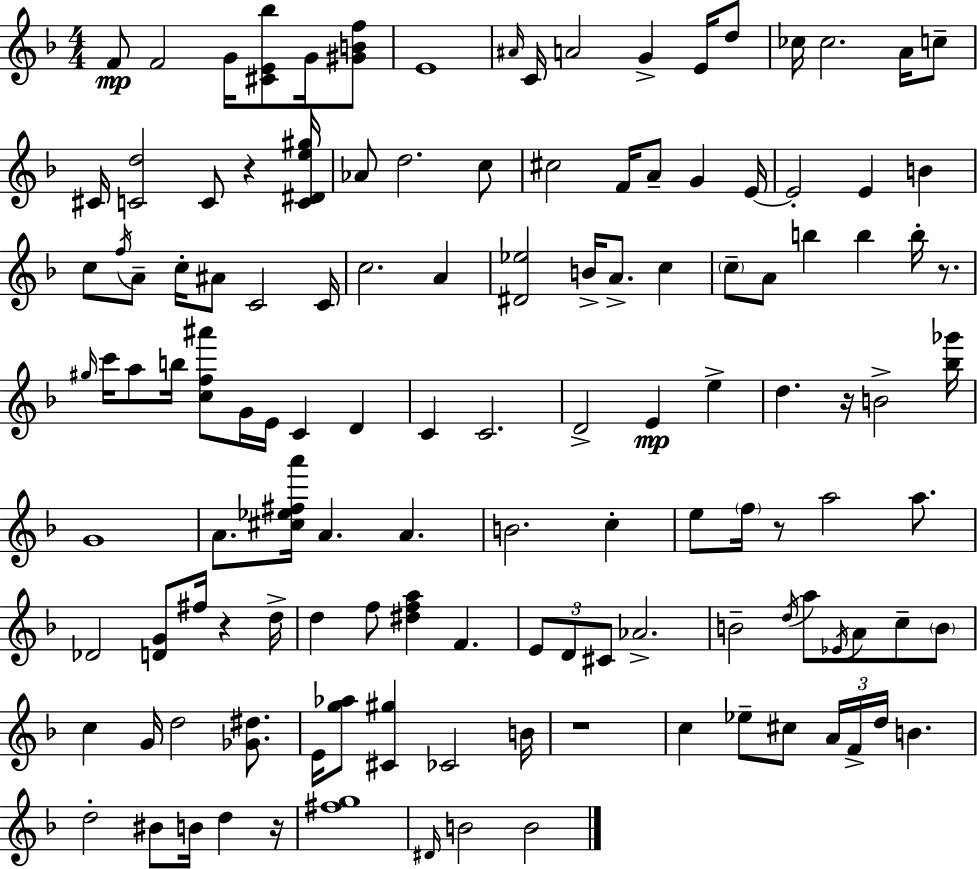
{
  \clef treble
  \numericTimeSignature
  \time 4/4
  \key d \minor
  f'8\mp f'2 g'16 <cis' e' bes''>8 g'16 <gis' b' f''>8 | e'1 | \grace { ais'16 } c'16 a'2 g'4-> e'16 d''8 | ces''16 ces''2. a'16 c''8-- | \break cis'16 <c' d''>2 c'8 r4 <c' dis' e'' gis''>16 | aes'8 d''2. c''8 | cis''2 f'16 a'8-- g'4 e'16~ | e'2-. e'4 b'4 | \break c''8 \acciaccatura { f''16 } a'8-- c''16-. ais'8 c'2 c'16 | c''2. a'4 | <dis' ees''>2 b'16-> a'8.-> c''4 | \parenthesize c''8-- a'8 b''4 b''4 b''16-. r8. | \break \grace { gis''16 } c'''16 a''8 b''16 <c'' f'' ais'''>8 g'16 e'16 c'4 d'4 | c'4 c'2. | d'2-> e'4\mp e''4-> | d''4. r16 b'2-> <bes'' ges'''>16 | \break g'1 | a'8. <cis'' ees'' fis'' a'''>16 a'4. a'4. | b'2. c''4-. | e''8 \parenthesize f''16 r8 a''2 a''8. | \break des'2 <d' g'>8 fis''16 r4 d''16-> | d''4 f''8 <dis'' f'' a''>4 f'4. | \tuplet 3/2 { e'8 d'8 cis'8 } aes'2.-> | b'2-- \acciaccatura { d''16 } a''8 \acciaccatura { ees'16 } a'8 c''8-- \parenthesize b'8 | \break c''4 g'16 d''2 <ges' dis''>8. | e'16 <g'' aes''>8 <cis' gis''>4 ces'2 b'16 | r1 | c''4 ees''8-- cis''8 \tuplet 3/2 { a'16 f'16-> d''16 } b'4. | \break d''2-. bis'8 b'16 d''4 r16 | <fis'' g''>1 | \grace { dis'16 } b'2 b'2 | \bar "|."
}